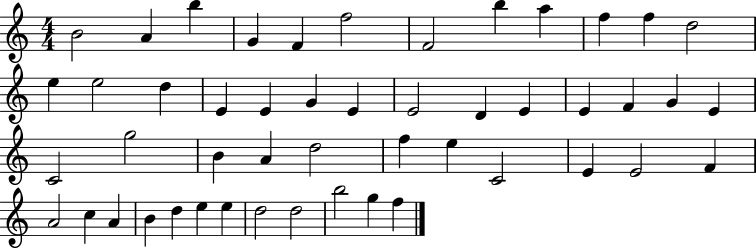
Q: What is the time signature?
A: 4/4